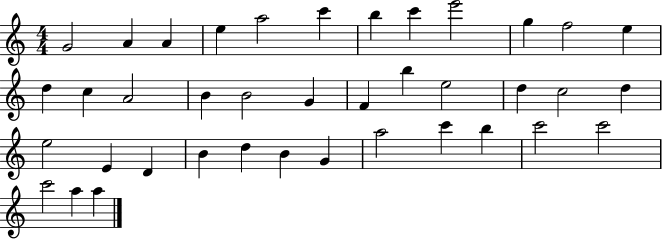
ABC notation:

X:1
T:
M:4/4
L:1/8
K:C
G4 A2 A2 | e2 a4 c'2 | b2 c'2 e'4 | g2 f4 e2 |
d2 c2 A4 | B2 B4 G2 | F2 b2 e4 | d2 c4 d2 |
e4 E2 D2 | B2 d2 B2 G2 | a4 c'2 b2 | c'4 c'4 |
c'4 a2 a2 |]